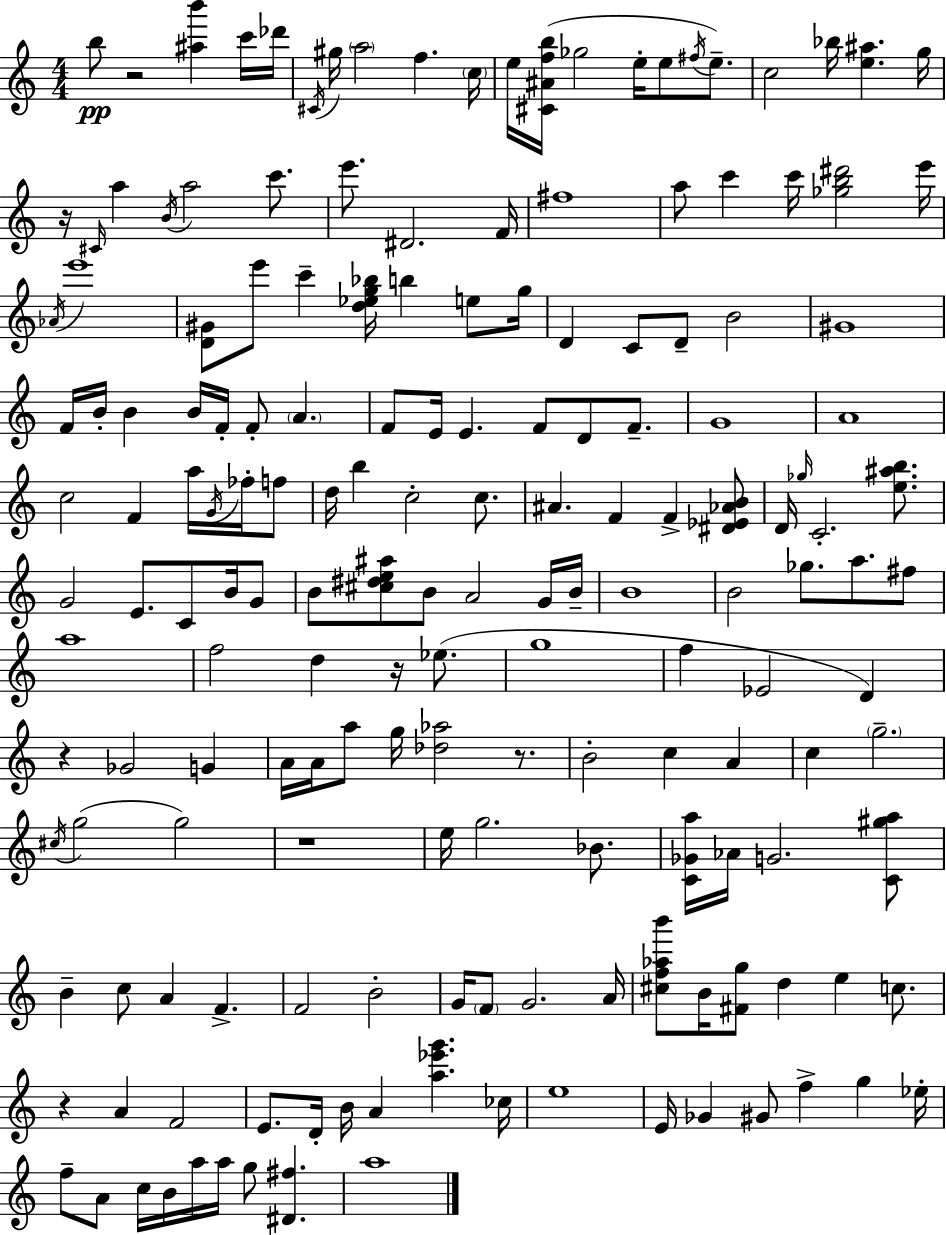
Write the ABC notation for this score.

X:1
T:
M:4/4
L:1/8
K:C
!pp!b z4 [^ab']2 c'/2 _d'/2 | {/^C/2} ^g/2 a4 f3 =c/2 | e/2 ([^C^Afb]/2 _g4 .e/2 e {/^f/2} !tenuto!e3/2) | c4 _b/2 [e^a]3 g/2 |
z/2 {^C/2} a2 {/B/2} a4 =c'3/2 | e'3/2 ^D6 F/2 | ^f8 | a c'2 c'/2 [_gb^d']4 e'/2 |
{/_A/2} e'8 | [D^G] e' !tenuto!c'2 [d_e=g_b]/2 =b2 =e =g/2 | D2 C !tenuto!D B4 | ^G8 |
F/2 .B/2 B2 B/2 .F/2 .F A3 | F E/2 E3 F D !tenuto!F3/2 | G8 | A8 |
c4 F2 a/2 {/G/2} ._f/2 =f | d/2 b2 .c4 c3/2 | ^A3 F2 !accent!F2 [^D_E_AB] | D/2 {_g/2} .C6 [e^ab]3/2 |
G4 E3/2 C B/2 G | B [^c^de^a] B =A4 G/2 !tenuto!B/2 | B8 | B4 _g3/2 a3/2 ^f |
a8 | f4 d2 z/2 (_e3/2 | g8 | f2 _E4 D2) |
z2 _G4 =G2 | A/2 A/2 a g/2 [_d_a]4 z3/2 | .B4 c2 A2 | c2 !tenuto!g6 |
{/^c/2} (g4 g4) | z8 | e/2 g6 _B3/2 | [C_Ga]/2 _A/2 =G6 [C^g=a] |
!tenuto!B2 c A2 !accent!F3 | F4 .B4 | G/2 F G6 A/2 | [^cf_ab'] B/2 [^Fg] d2 e2 =c3/2 |
z2 A2 F4 | E3/2 .D/2 B/2 A2 [a_e'g']3 _c/2 | e8 | E/2 _G2 ^G !accent!f2 =g2 ._e/2 |
!tenuto!f A c/2 B/2 a/2 a/2 g [^D^f]3 | a8 |]